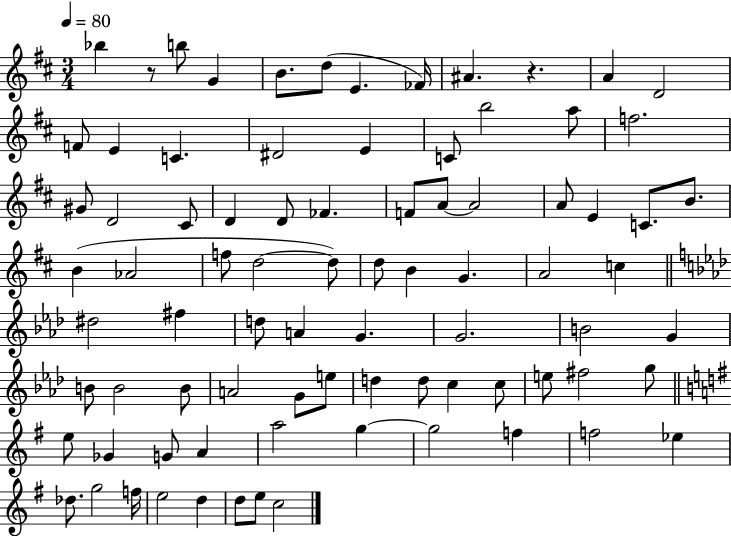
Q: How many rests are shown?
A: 2